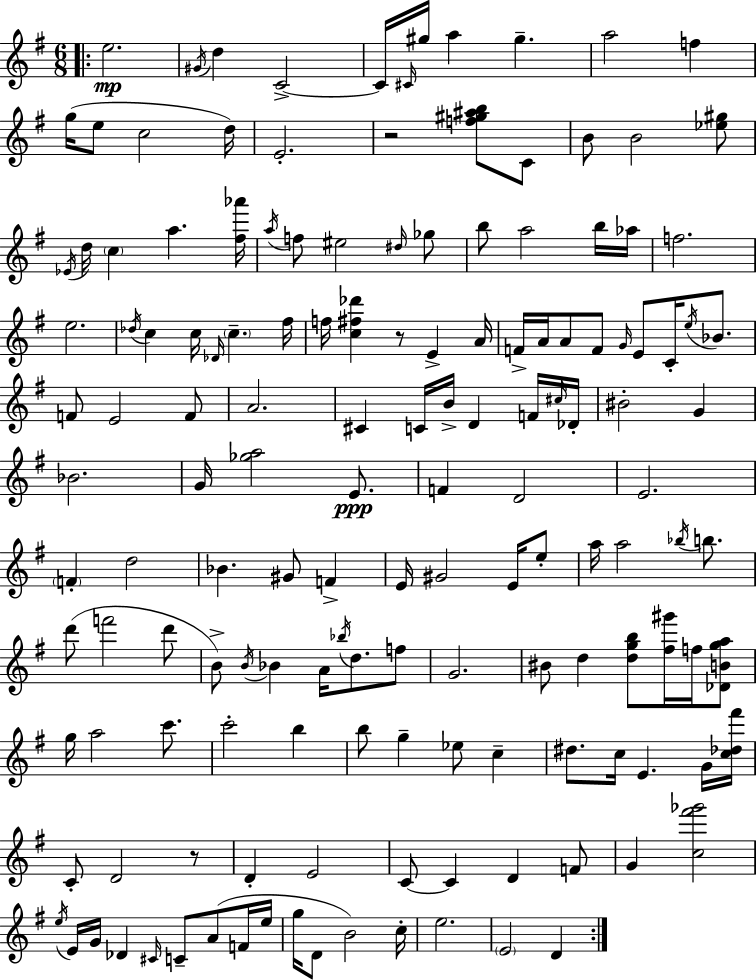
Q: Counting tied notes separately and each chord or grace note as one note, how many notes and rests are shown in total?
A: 149